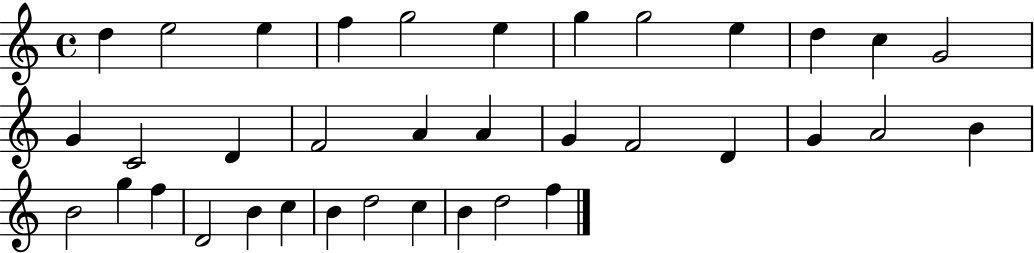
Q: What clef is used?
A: treble